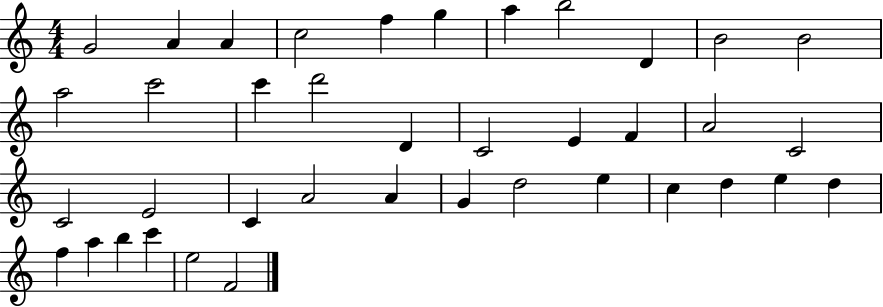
{
  \clef treble
  \numericTimeSignature
  \time 4/4
  \key c \major
  g'2 a'4 a'4 | c''2 f''4 g''4 | a''4 b''2 d'4 | b'2 b'2 | \break a''2 c'''2 | c'''4 d'''2 d'4 | c'2 e'4 f'4 | a'2 c'2 | \break c'2 e'2 | c'4 a'2 a'4 | g'4 d''2 e''4 | c''4 d''4 e''4 d''4 | \break f''4 a''4 b''4 c'''4 | e''2 f'2 | \bar "|."
}